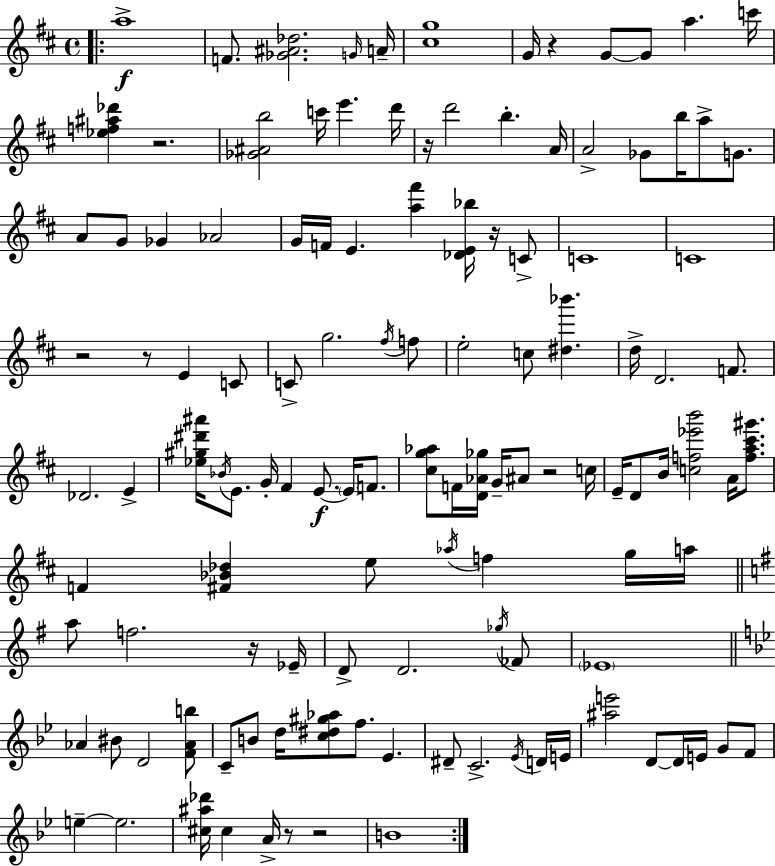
{
  \clef treble
  \time 4/4
  \defaultTimeSignature
  \key d \major
  \repeat volta 2 { \bar ".|:" a''1->\f | f'8. <ges' ais' des''>2. \grace { g'16 } a'16-- | <cis'' g''>1 | g'16 r4 g'8~ g'8 a''4. c'''16 | \break <ees'' f'' ais'' des'''>4 r2. | <ges' ais' b''>2 c'''16 e'''4. d'''16 | r16 d'''2 b''4.-. a'16 | a'2-> ges'8 b''16 a''8-> g'8. | \break a'8 g'8 ges'4 aes'2 | g'16 f'16 e'4. <a'' fis'''>4 <des' e' bes''>16 r16 c'8-> | c'1 | c'1 | \break r2 r8 e'4 c'8 | c'8-> g''2. \acciaccatura { fis''16 } f''8 | e''2-. c''8 <dis'' bes'''>4. | d''16-> d'2. f'8. | \break des'2. e'4-> | <ees'' gis'' dis''' ais'''>16 \acciaccatura { bes'16 } e'8. g'16-. fis'4 e'8.~\f \parenthesize e'16 f'8. | <cis'' g'' aes''>8 f'16 <d' aes' ges''>16 g'16-- ais'8 r2 c''16 | e'16-- d'8 b'16 <c'' f'' ees''' b'''>2 a'16 <f'' a'' cis''' gis'''>8. | \break f'4 <fis' bes' des''>4 e''8 \acciaccatura { aes''16 } f''4 g''16 a''16 | \bar "||" \break \key g \major a''8 f''2. r16 ees'16-- | d'8-> d'2. \acciaccatura { ges''16 } fes'8 | \parenthesize ees'1 | \bar "||" \break \key bes \major aes'4 bis'8 d'2 <f' aes' b''>8 | c'8-- b'8 d''16 <c'' dis'' gis'' aes''>8 f''8. ees'4. | dis'8-- c'2.-> \acciaccatura { ees'16 } d'16 e'16 | <ais'' e'''>2 d'8~ d'16 e'16 g'8 f'8 | \break e''4--~ e''2. | <cis'' ais'' des'''>16 cis''4 a'16-> r8 r2 | b'1 | }
}